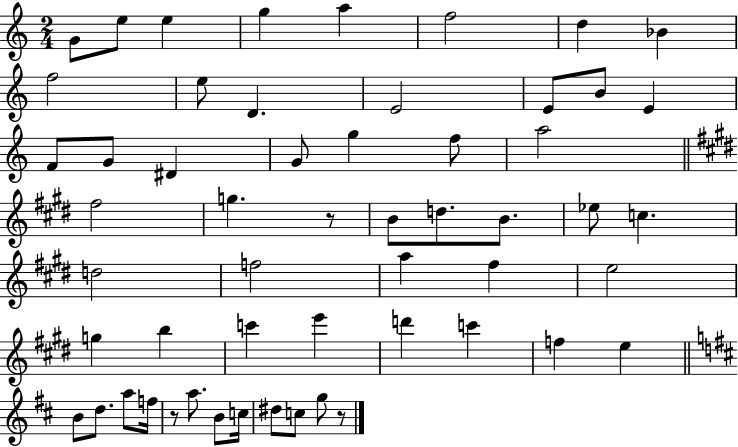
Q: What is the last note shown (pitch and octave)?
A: G5